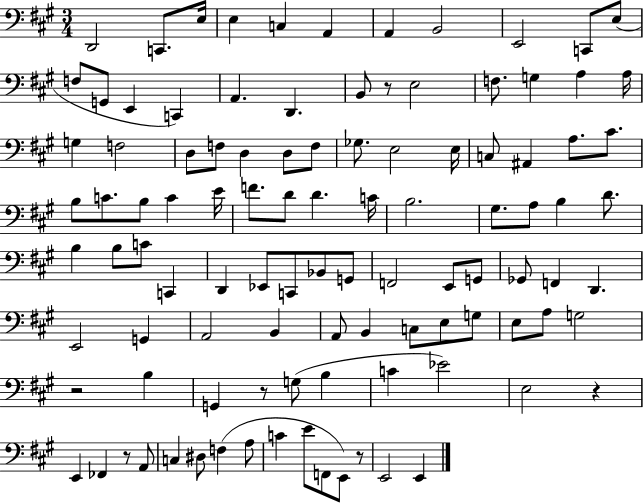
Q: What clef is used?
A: bass